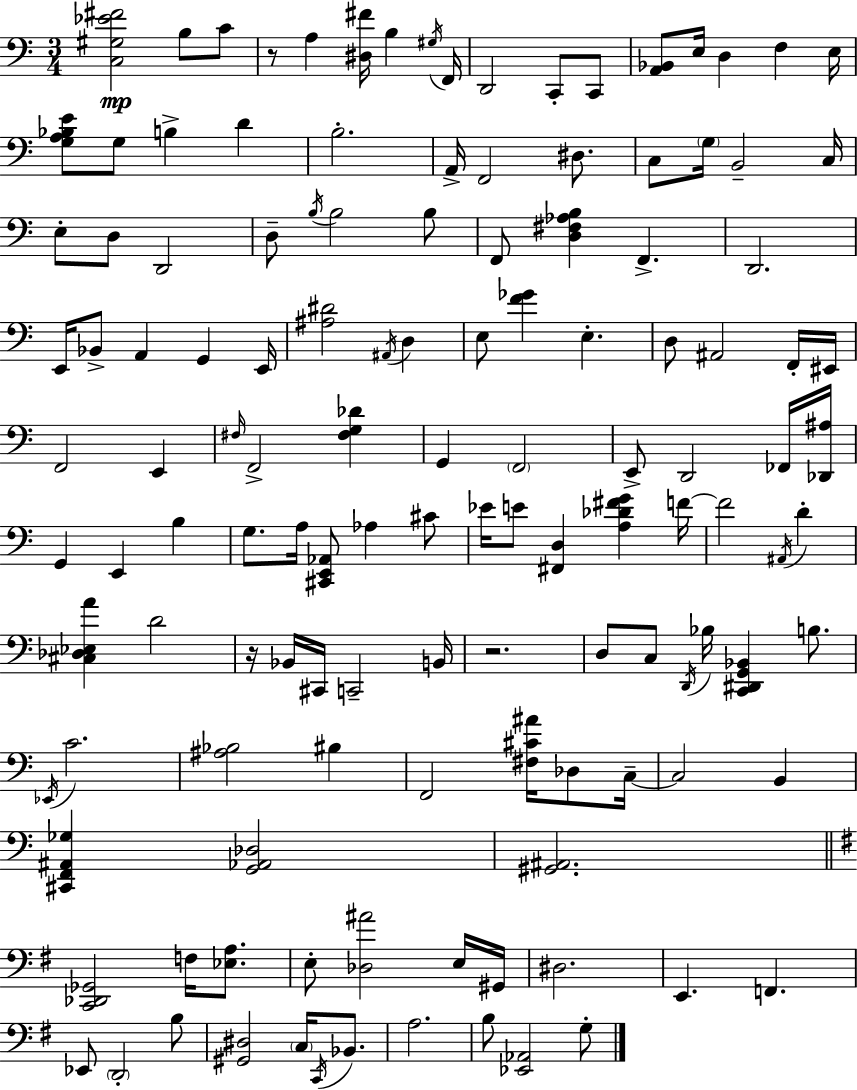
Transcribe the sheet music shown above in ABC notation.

X:1
T:
M:3/4
L:1/8
K:Am clef=bass
!mp![C,^G,_E^F]4 B, C | z A,2 [^D,^F]/2 B,2 {/^G,/2} =F,,/2 | D,,4 .C,, C,, | [A,,_B,,] E,/2 D,2 F,2 E,/2 |
[G,A,_B,E] G, !accent!=B,2 D2 | .B,6 | !accent!A,,/2 F,,4 ^D,3/2 | C, G,/2 !tenuto!B,,4 C,/2 |
.E, D, D,,4 | !tenuto!D, {/B,/2} B,4 B, | F,, [D,^F,_A,B,]2 !accent!=F,,3 | D,,6 |
E,,/2 !accent!_B,, A,,2 G,,2 E,,/2 | [^A,^D]4 {/^A,,/2} =D,2 | E, [F_G]2 .E,3 | D, ^A,,4 .F,,/2 ^E,,/2 |
F,,4 E,,2 | {^F,/2} !accent!=F,,4 [^F,G,_D]2 | G,,2 F,,4 | !accent!E,, D,,4 _F,,/2 [_D,,^A,]/2 |
G,,2 E,,2 B,2 | G,3/2 A,/2 [^C,,E,,_A,,] _A,2 ^C | _E/2 =E [^F,,D,]2 [A,_D^FG]2 =F/2- | F4 {/^A,,/2} .D2 |
[^C,_D,_E,A]2 =D4 | z/2 _B,,/2 ^C,,/2 !tenuto!=C,,4 =B,,/2 | z6 | D, C, {/D,,/2} _B,/2 [C,,^D,,G,,_B,,]2 =B,3/2 |
{/_E,,/2} C6 | [^A,_B,]4 ^B,2 | F,,4 [^F,^C^A]/2 _D, !tenuto!=C,/2- | C,4 B,,2 |
[^C,,F,,^A,,_G,]2 [=G,,_A,,_D,]4 | [^G,,^A,,]6 ||
K:G clef=bass
[C,,_D,,_G,,]4 =F,/2 [_E,A,]3/2 | .E, [_D,^A]4 E,/2 ^G,,/2 | ^D,6 | E,,3 =F,,3 |
_E,, .D,,4 B, | [^G,,^D,]4 C,/2 {/C,,/2} _B,,3/2 | A,6 | B, [_E,,_A,,]4 .G, |]